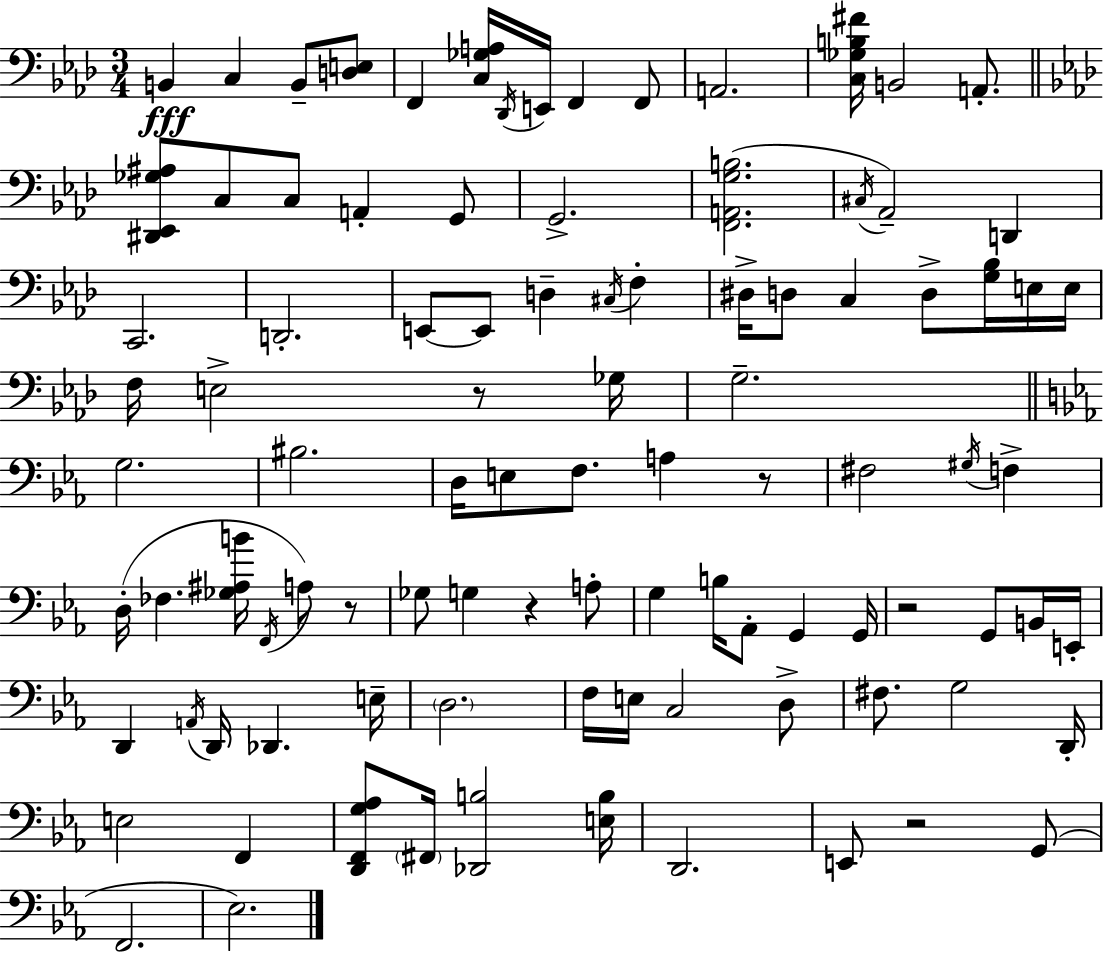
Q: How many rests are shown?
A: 6